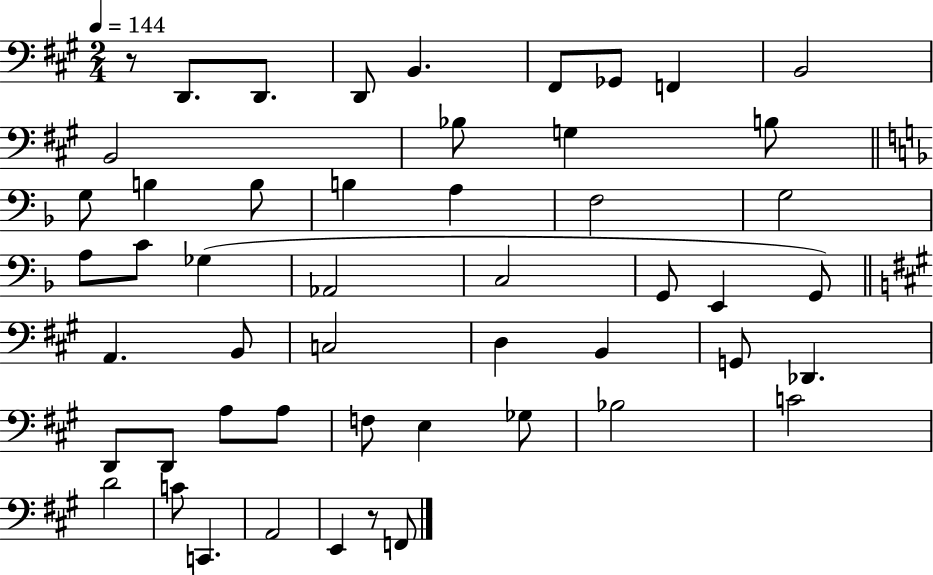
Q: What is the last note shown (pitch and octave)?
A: F2